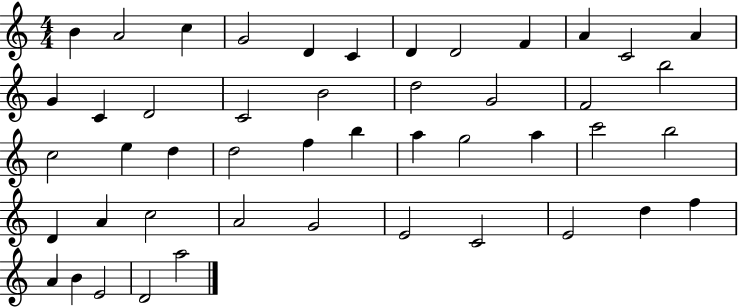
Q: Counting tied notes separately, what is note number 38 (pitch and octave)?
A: E4